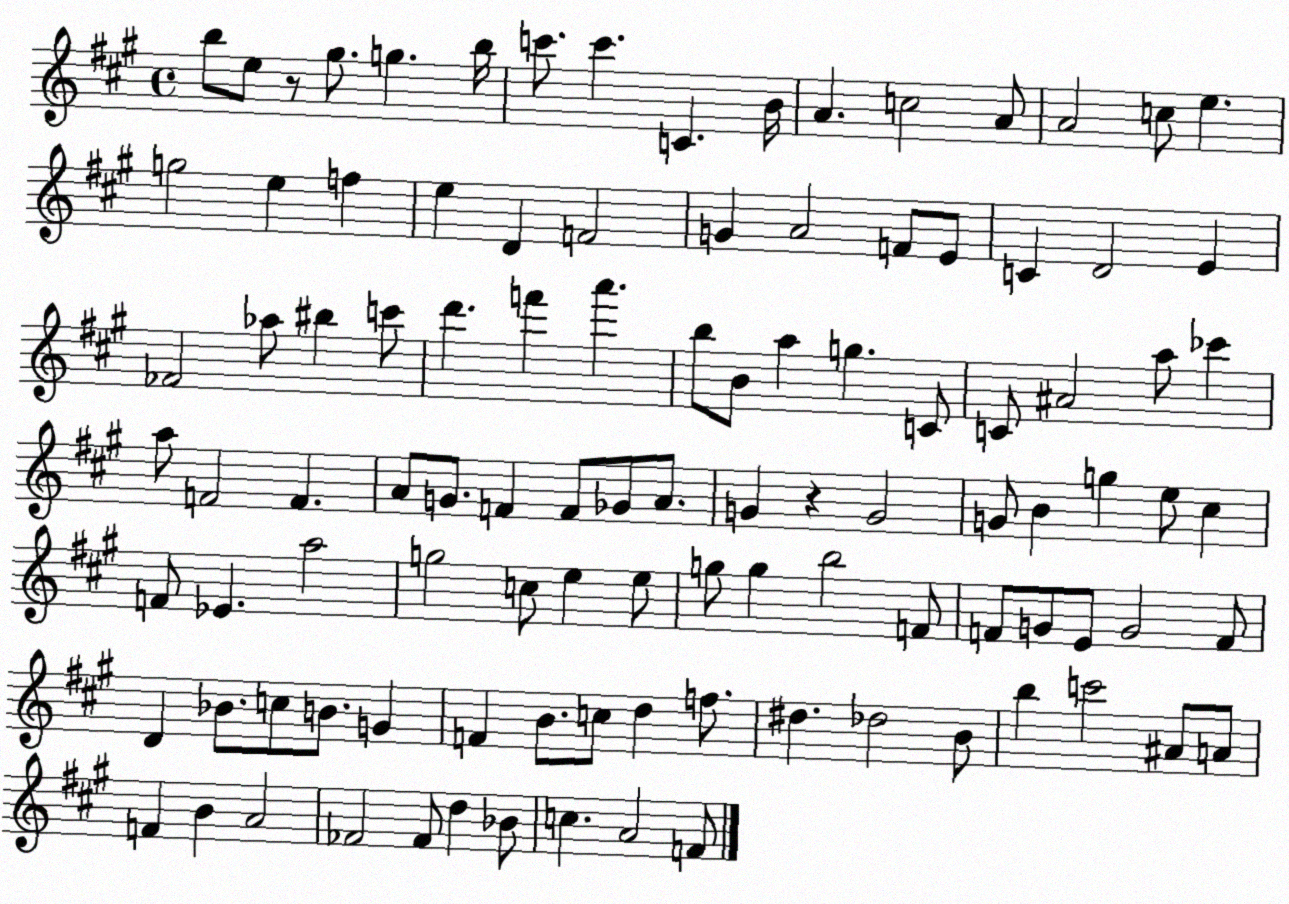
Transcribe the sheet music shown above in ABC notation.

X:1
T:
M:C
L:1/8
K:A
b e z g3/2 =g3 b/2 | =c'3/2 =c'3 =C3 B/2 | A3 =c4 A | A4 =c e3 |
=g4 e2 =f2 | e2 D2 =F4 | =G2 A4 =F E | =C2 D4 E2 |
_F4 _a ^b2 =c' | d'3 =f'2 a'3 | b B a2 =g3 =C | =C ^A4 =a _c'2 |
a =F4 =F3 | A =G3/2 =F2 =F _G A3/2 | =G2 z2 =G4 | =G B2 =g2 e c2 |
=F _E3 a4 | =g4 =c e2 e | =g =g2 b4 =F | =F =G E =G4 =F |
D2 _B3/2 =c =B3/2 =G2 | =F2 B3/2 =c d2 =f3/2 | ^d3 _d4 B | b2 =c'4 ^A =A |
=F2 B2 A4 | _F4 _F d2 _B | =c3 A4 =F |]